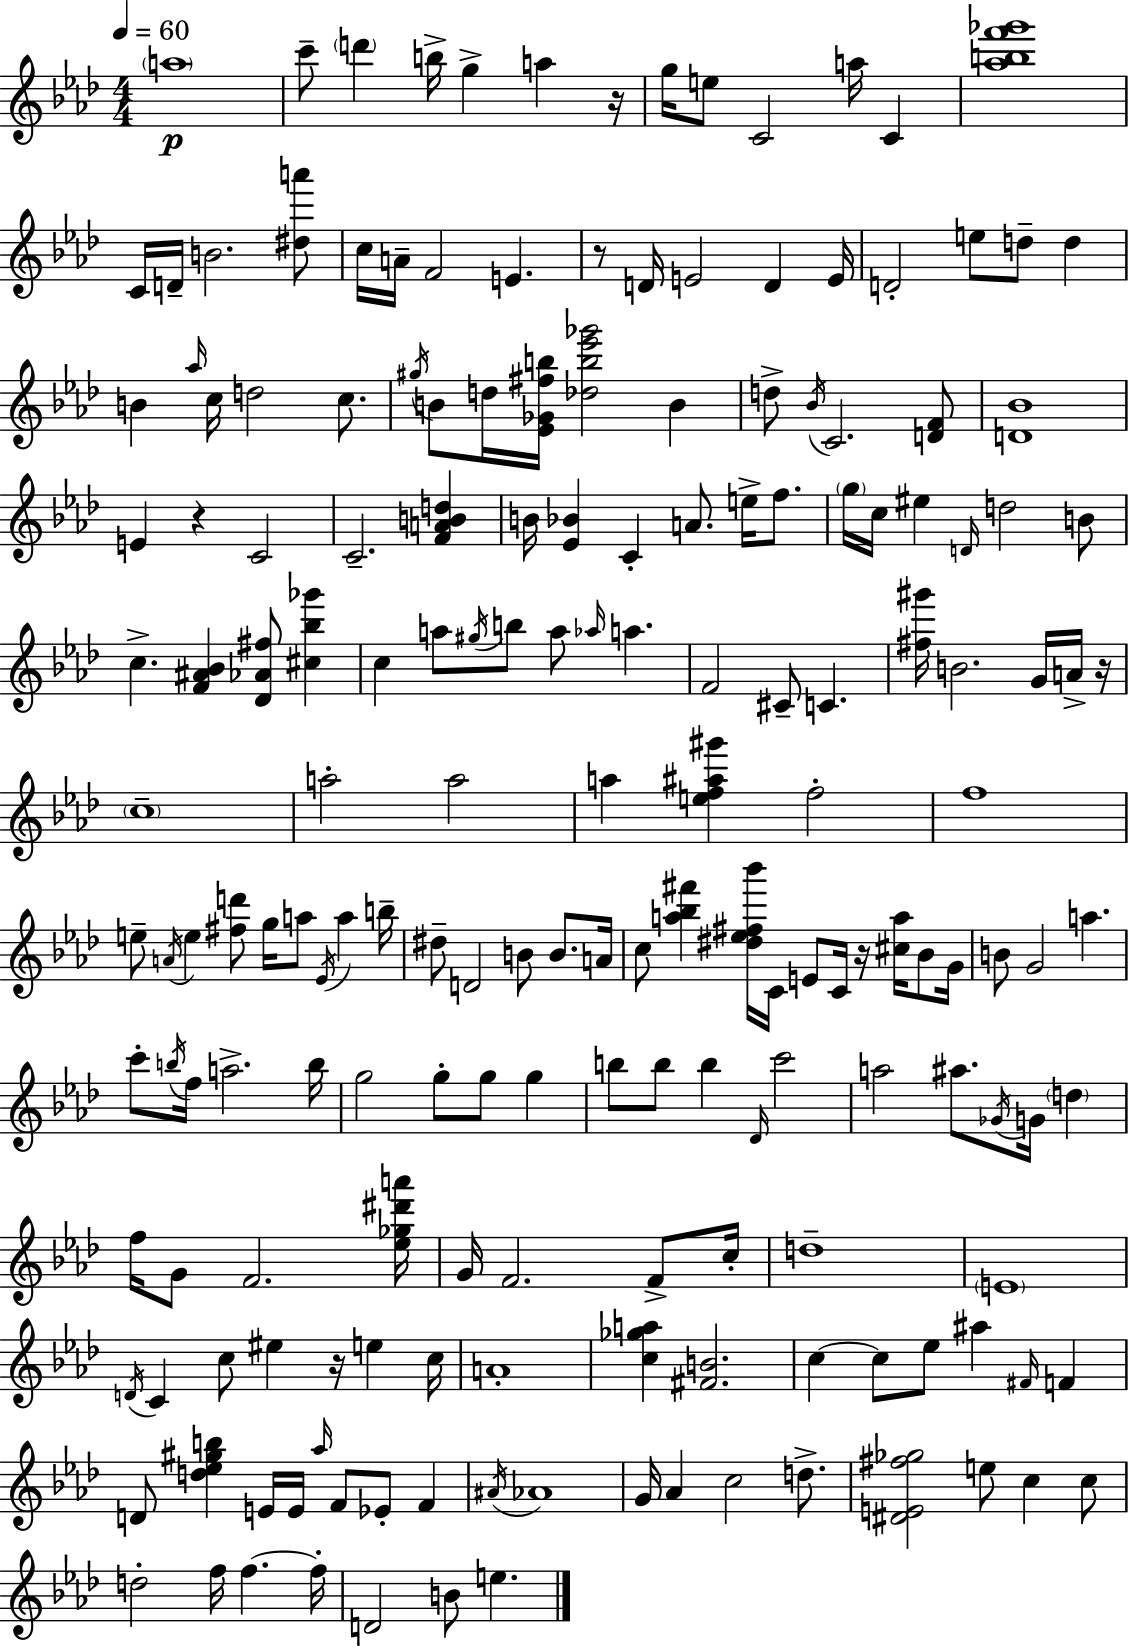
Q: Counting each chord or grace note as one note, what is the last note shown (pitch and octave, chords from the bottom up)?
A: E5